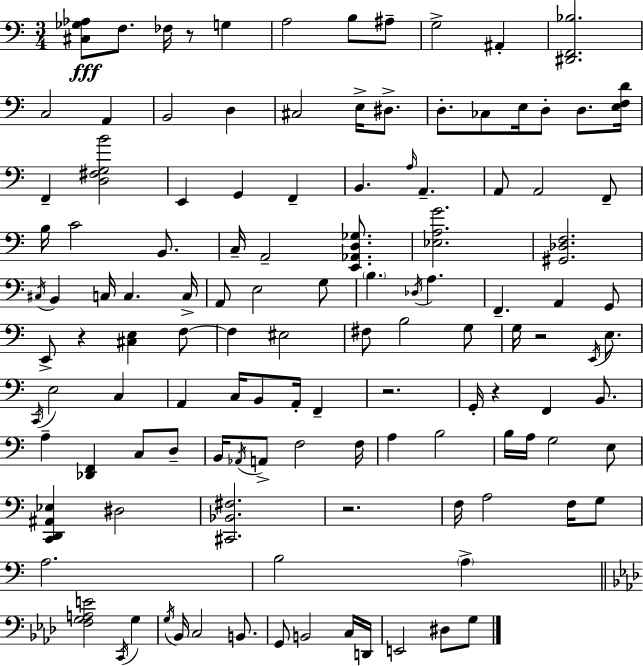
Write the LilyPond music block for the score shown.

{
  \clef bass
  \numericTimeSignature
  \time 3/4
  \key a \minor
  <cis ges aes>8\fff f8. fes16 r8 g4 | a2 b8 ais8-- | g2-> ais,4-. | <dis, f, bes>2. | \break c2 a,4 | b,2 d4 | cis2 e16-> dis8.-> | d8.-. ces8 e16 d8-. d8. <e f d'>16 | \break f,4-- <d fis g b'>2 | e,4 g,4 f,4-- | b,4. \grace { a16 } a,4.-- | a,8 a,2 f,8-- | \break b16 c'2 b,8. | c16-- a,2-- <e, aes, d ges>8. | <ees a g'>2. | <gis, des f>2. | \break \acciaccatura { cis16 } b,4 c16 c4. c16-> | a,8 e2 g8 | \parenthesize b4. \acciaccatura { des16 } a4. | f,4.-- a,4 g,8 | \break e,8-> r4 <cis e>4 f8~ | f4 eis2 | fis8 b2 g8 | g16 r2 \acciaccatura { e,16 } e8. | \break \acciaccatura { c,16 } e2 c4 | a,4 c16 b,8 a,16-. f,4-- | r2. | g,16-. r4 f,4 b,8. | \break a4-- <des, f,>4 c8 d8-- | b,16 \acciaccatura { aes,16 } a,8-> f2 f16 | a4 b2 | b16 a16 g2 e8 | \break <c, d, ais, ees>4 dis2 | <cis, bes, fis>2. | r2. | f16 a2 f16 g8 | \break a2. | b2 \parenthesize a4-> | \bar "||" \break \key aes \major <f g a e'>2 \acciaccatura { c,16 } g4 | \acciaccatura { g16 } bes,16 c2 b,8. | g,8 b,2 c16 d,16 | e,2 dis8 g8 | \break \bar "|."
}